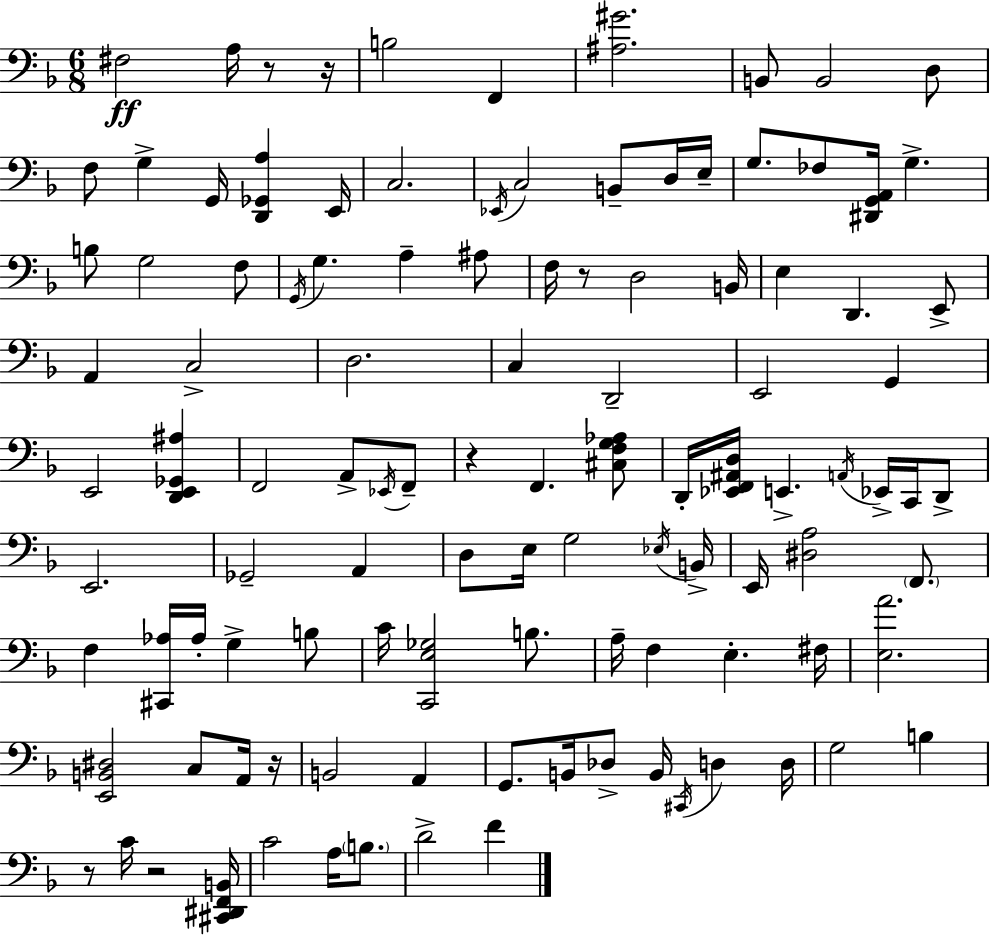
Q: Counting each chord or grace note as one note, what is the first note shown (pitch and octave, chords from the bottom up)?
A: F#3